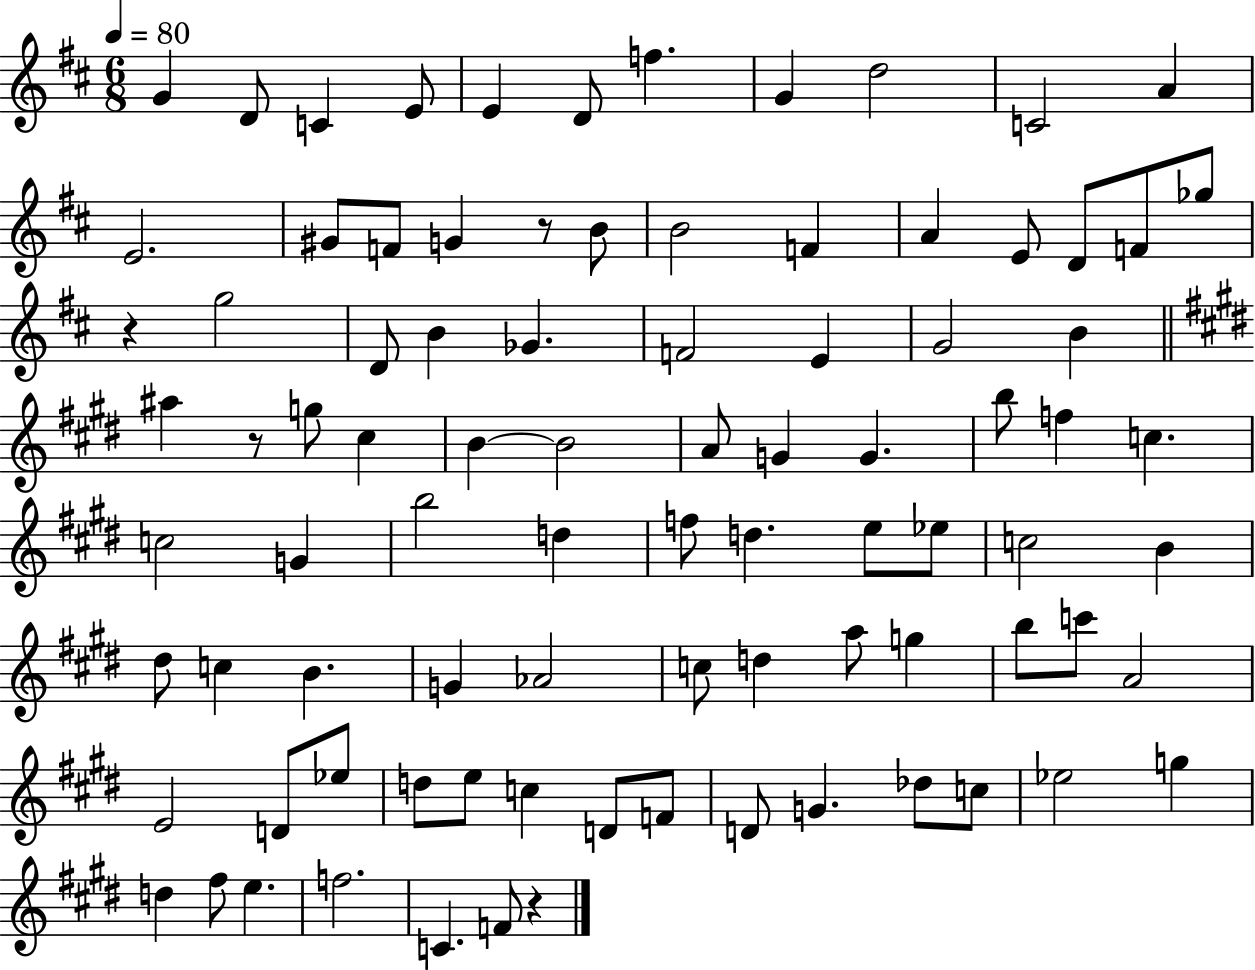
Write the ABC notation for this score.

X:1
T:
M:6/8
L:1/8
Q:1/4=80
K:D
G2 D =C2 E | E2 D =f3 | G2 d4 | =C4 A2 |
E6 | ^G =F =G2 z B | B4 =F2 | A2 E D =F _g |
z2 g4 | D B2 _G3 | =F4 E2 | G4 B2 ||
K:E
^a2 z =g c2 | B2- B4 | A =G2 =G3 | b =f2 =c3 |
=c4 =G2 | b4 =d2 | =f =d3 e _e | =c4 B2 |
d =c2 B3 | =G2 _A4 | =c =d2 a =g2 | b =c' A4 |
E4 =D _e | =d e =c2 =D =F | =D =G3 _d =c | _e4 =g2 |
=d2 f e3 | =f6 | =C3 =F z2 |]